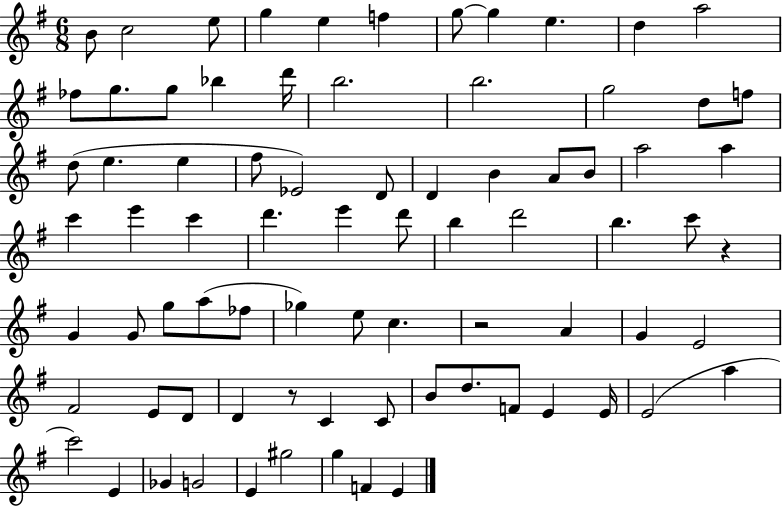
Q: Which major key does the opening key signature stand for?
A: G major